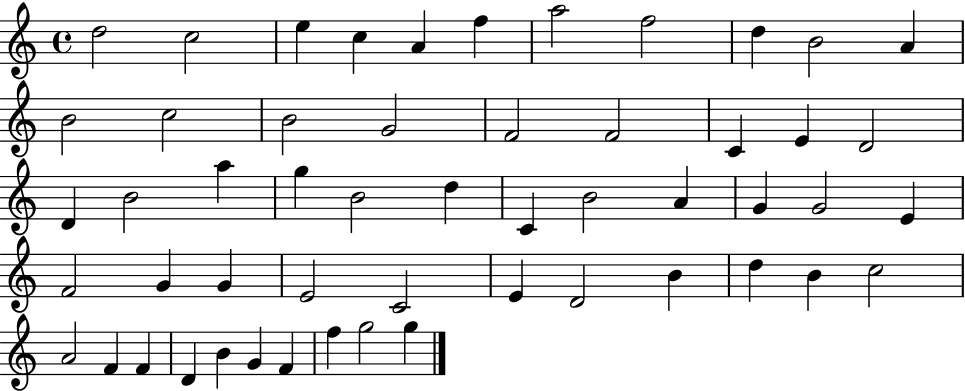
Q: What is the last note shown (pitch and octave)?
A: G5